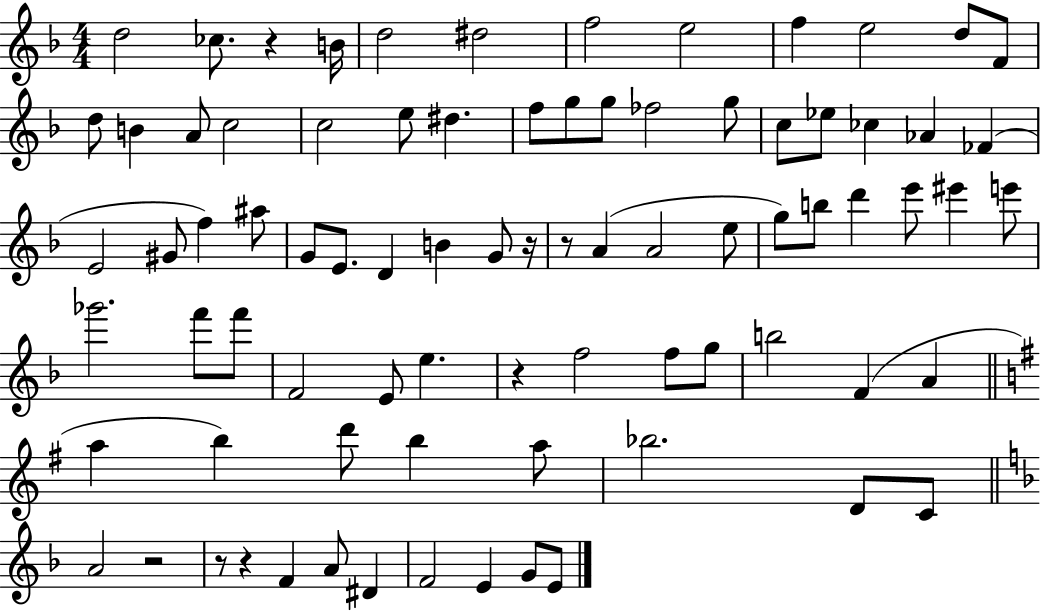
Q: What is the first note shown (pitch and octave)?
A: D5